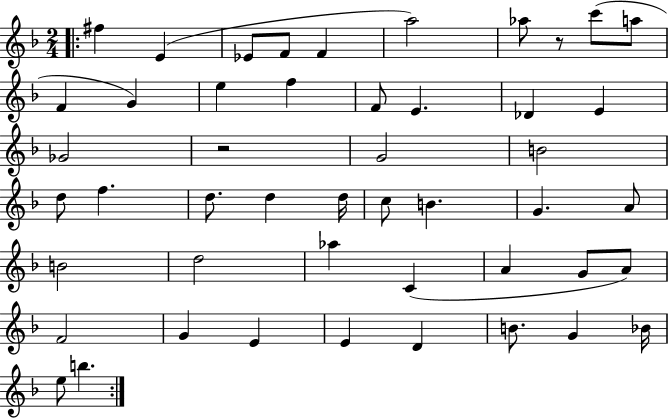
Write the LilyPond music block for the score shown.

{
  \clef treble
  \numericTimeSignature
  \time 2/4
  \key f \major
  \repeat volta 2 { \bar ".|:" fis''4 e'4( | ees'8 f'8 f'4 | a''2) | aes''8 r8 c'''8( a''8 | \break f'4 g'4) | e''4 f''4 | f'8 e'4. | des'4 e'4 | \break ges'2 | r2 | g'2 | b'2 | \break d''8 f''4. | d''8. d''4 d''16 | c''8 b'4. | g'4. a'8 | \break b'2 | d''2 | aes''4 c'4( | a'4 g'8 a'8) | \break f'2 | g'4 e'4 | e'4 d'4 | b'8. g'4 bes'16 | \break e''8 b''4. | }
}